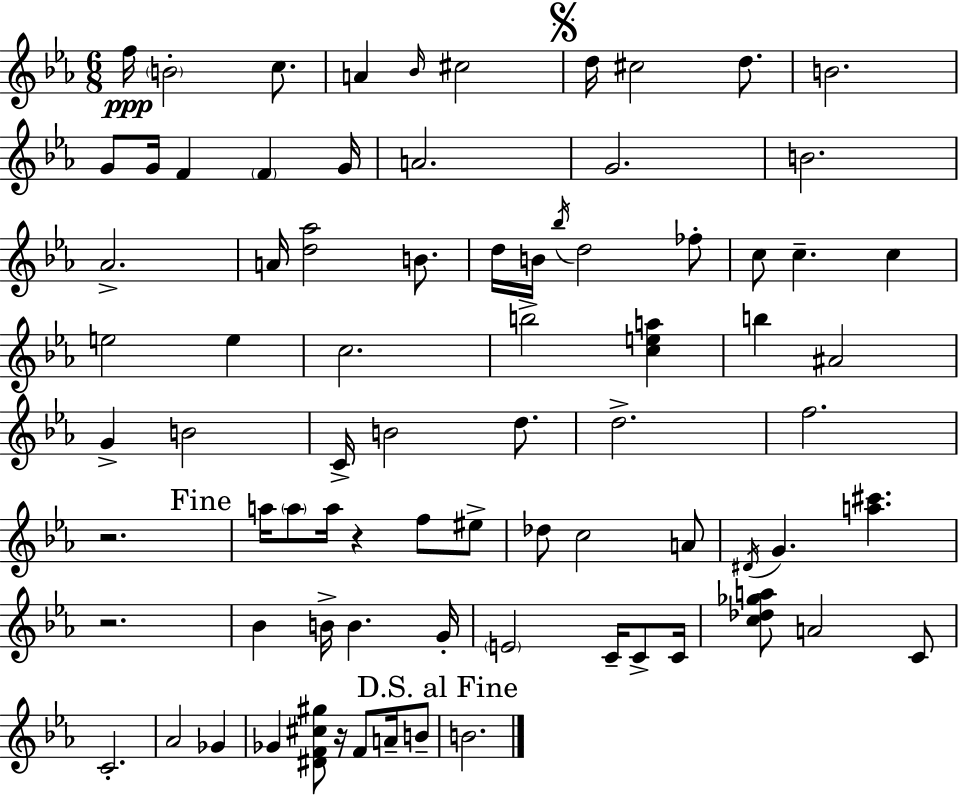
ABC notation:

X:1
T:
M:6/8
L:1/8
K:Eb
!ppp!f/2 .=B4 c3/2 | =A2 {B/2} ^c4 !segno!| d/2 ^c4 d3/2 | =B6 |
G G/2 F2 F2 G/2 | =A6 | G6 | =B6 |
!accent!A6 | =A/2 [d_a]4 =B3/2 | d/2 =B/2 {/_b/2} d4 ._f | c !tenuto!c3 c2 |
=e4 =e2 | c6 | !accent!=b4 [c=e=a]2 | =b2 ^A4 |
!accent!G2 =B4 | !accent!C/2 =B4 d3/2 | !accent!d6 | f6 |
z6 "^Fine"| =a/2 =a =a/2 z2 f !accent!^e | _d c4 =A | {/^D/2} G3 [=a^c']3 |
z6 | B2 !accent!=B/2 =B3 .G/2 | =E4 !tenuto!C/2 !accent!C C/2 | [c_d_g=a] =A4 C |
.C6 | A4 _G2 | _G2 [^DF^c^g] z/2 F !tenuto!=A/2 !tenuto!=B | =B6 "^D.S. al Fine"|]